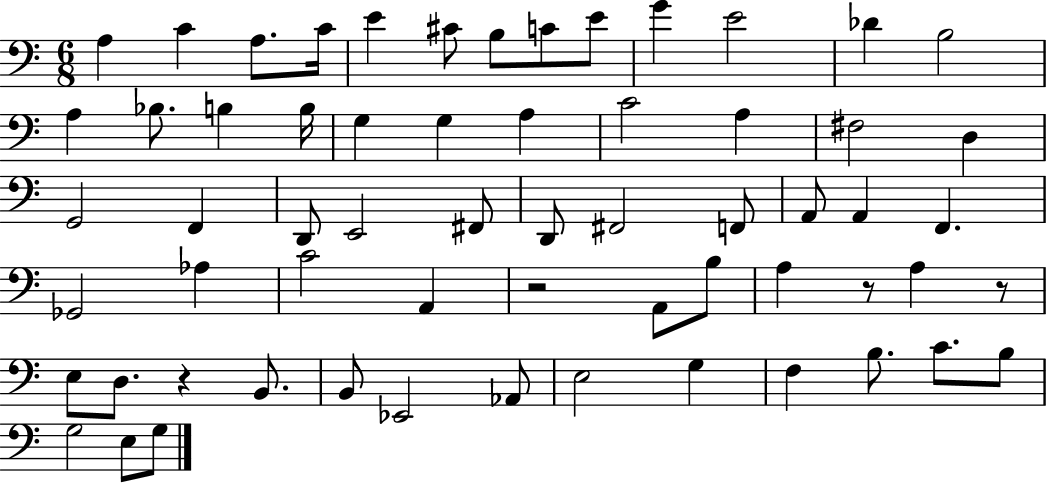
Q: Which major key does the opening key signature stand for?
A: C major